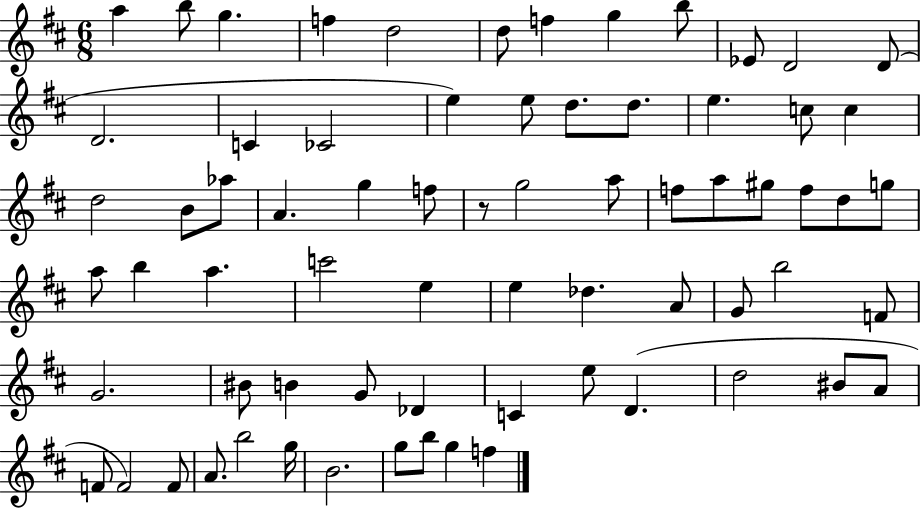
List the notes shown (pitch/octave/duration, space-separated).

A5/q B5/e G5/q. F5/q D5/h D5/e F5/q G5/q B5/e Eb4/e D4/h D4/e D4/h. C4/q Cb4/h E5/q E5/e D5/e. D5/e. E5/q. C5/e C5/q D5/h B4/e Ab5/e A4/q. G5/q F5/e R/e G5/h A5/e F5/e A5/e G#5/e F5/e D5/e G5/e A5/e B5/q A5/q. C6/h E5/q E5/q Db5/q. A4/e G4/e B5/h F4/e G4/h. B#4/e B4/q G4/e Db4/q C4/q E5/e D4/q. D5/h B#4/e A4/e F4/e F4/h F4/e A4/e. B5/h G5/s B4/h. G5/e B5/e G5/q F5/q